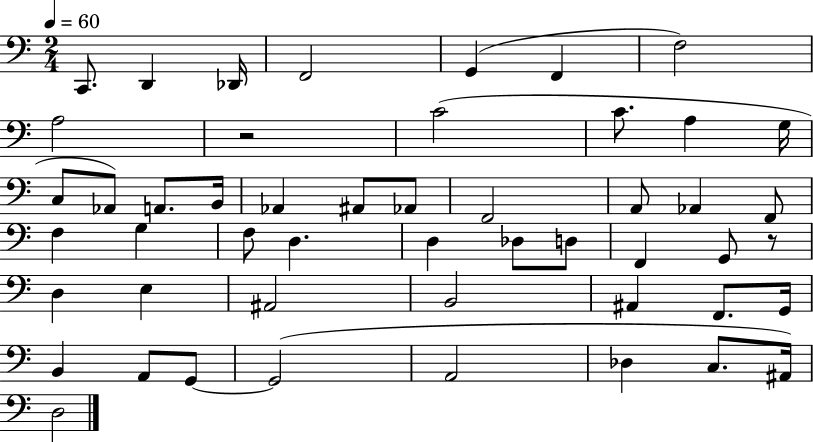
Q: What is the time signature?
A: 2/4